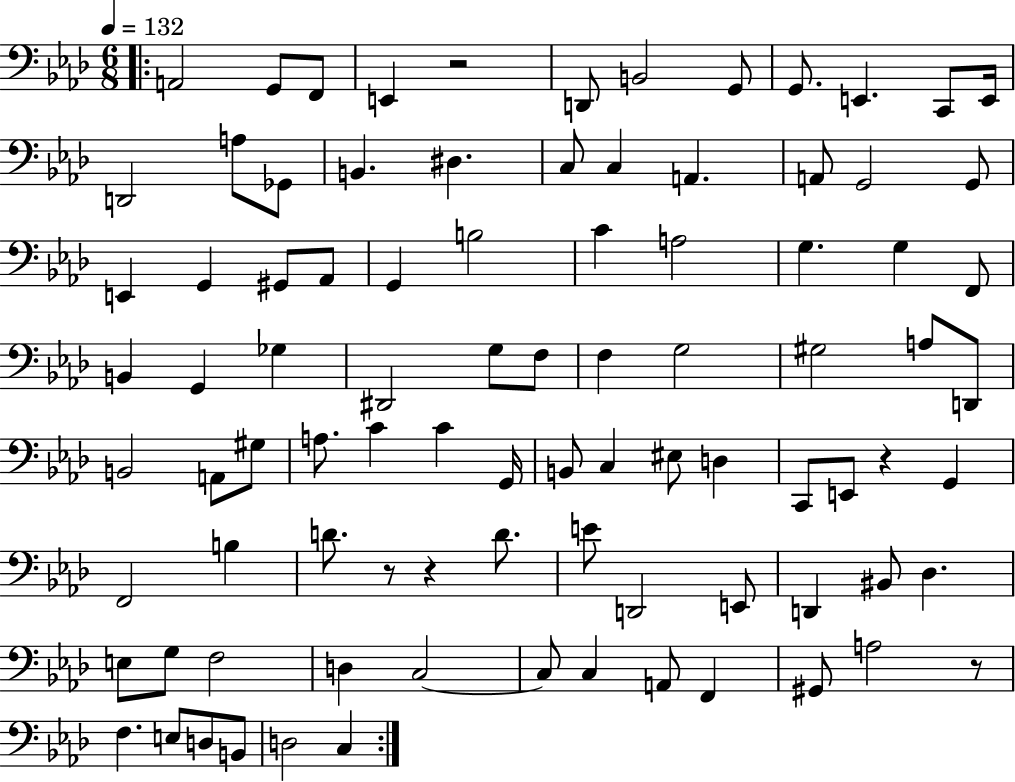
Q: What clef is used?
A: bass